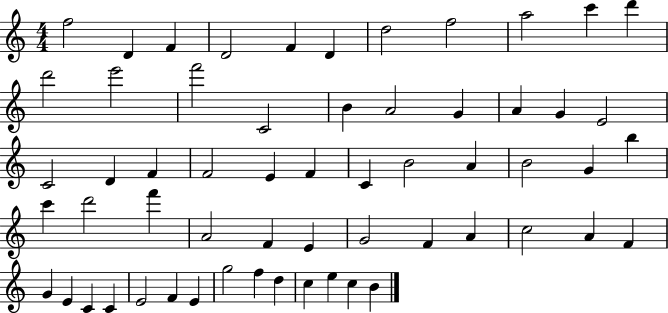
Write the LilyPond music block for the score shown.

{
  \clef treble
  \numericTimeSignature
  \time 4/4
  \key c \major
  f''2 d'4 f'4 | d'2 f'4 d'4 | d''2 f''2 | a''2 c'''4 d'''4 | \break d'''2 e'''2 | f'''2 c'2 | b'4 a'2 g'4 | a'4 g'4 e'2 | \break c'2 d'4 f'4 | f'2 e'4 f'4 | c'4 b'2 a'4 | b'2 g'4 b''4 | \break c'''4 d'''2 f'''4 | a'2 f'4 e'4 | g'2 f'4 a'4 | c''2 a'4 f'4 | \break g'4 e'4 c'4 c'4 | e'2 f'4 e'4 | g''2 f''4 d''4 | c''4 e''4 c''4 b'4 | \break \bar "|."
}